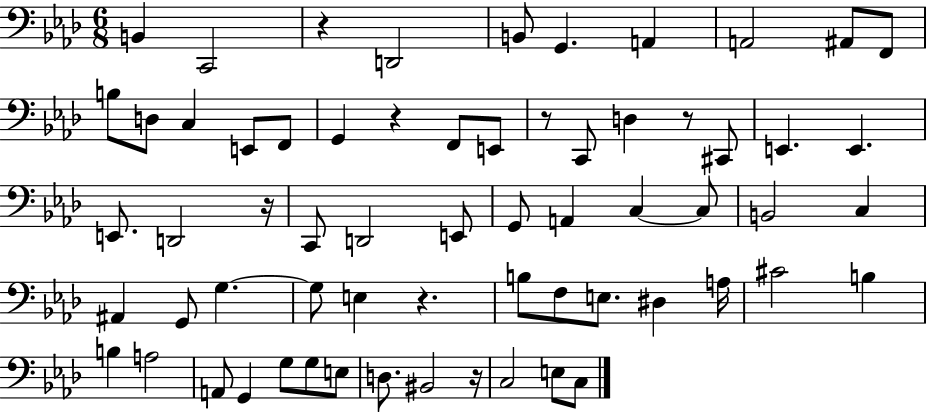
B2/q C2/h R/q D2/h B2/e G2/q. A2/q A2/h A#2/e F2/e B3/e D3/e C3/q E2/e F2/e G2/q R/q F2/e E2/e R/e C2/e D3/q R/e C#2/e E2/q. E2/q. E2/e. D2/h R/s C2/e D2/h E2/e G2/e A2/q C3/q C3/e B2/h C3/q A#2/q G2/e G3/q. G3/e E3/q R/q. B3/e F3/e E3/e. D#3/q A3/s C#4/h B3/q B3/q A3/h A2/e G2/q G3/e G3/e E3/e D3/e. B#2/h R/s C3/h E3/e C3/e